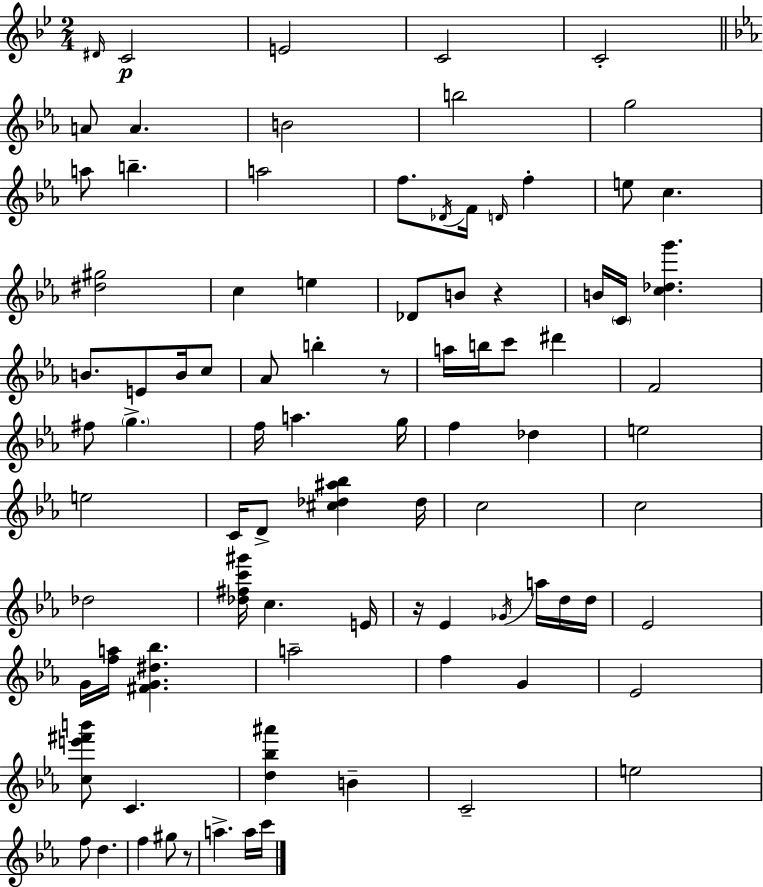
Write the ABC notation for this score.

X:1
T:
M:2/4
L:1/8
K:Gm
{^D/2} !p!C4 | =E4 | C4 | .C4 ||
K:Eb
=A =A3 | =B4 | =b4 | g4 |
=a !tenuto!=b3 | =a4 | f3/2 {/_D/2} F/2 {=D/2} .f2 | =e c3 |
[^d^g]4 | c2 =e2 | _D =B z2 | =B/2 C/2 [c_dg']3 |
=B3/2 =E =B/2 c | A .=b2 z | =a/2 =b/2 c' ^d'2 | F4 |
^f !accent!g3 | f/2 =a3 g/2 | f2 _d2 | =e4 |
=e4 | C/2 !accent!D [^c_d^ab]2 _d/2 | c4 | c4 |
_d4 | [_d^fc'^g']/2 c3 =E/2 | z/2 E2 {/_G/2} =a/2 d/2 d/2 | E4 |
G/2 [f=a]/2 [^FG^db]3 | !tenuto!=a4 | f2 G2 | E4 |
[c=e'^f'=b'] C3 | [db^a']2 !tenuto!=B2 | !tenuto!C4 | =e4 |
f d3 | f2 ^g z | !accent!=a3 =a/2 c'/2 |]